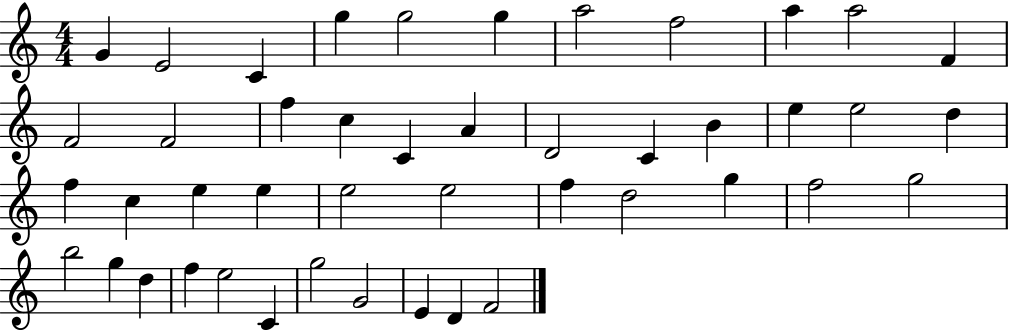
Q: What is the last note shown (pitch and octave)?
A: F4